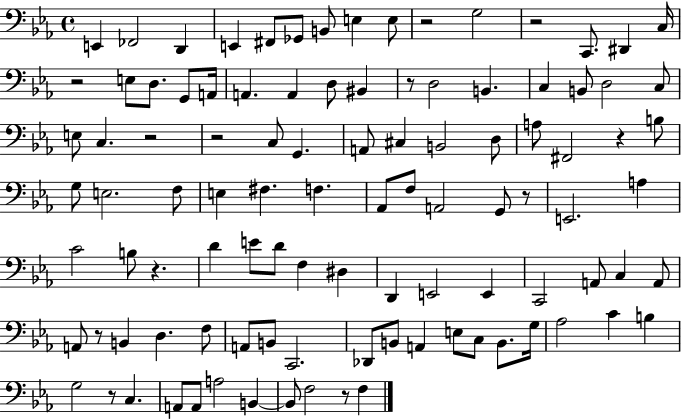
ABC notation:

X:1
T:
M:C
L:1/8
K:Eb clef=bass
=E,,2 _F,,4 D,,2 | =E,,2 ^F,, _G,, =B,, =E,2 =E, | z4 G,4 | z4 C,,3/2 ^D,,2 C,/2 |
z4 =E, D,3/2 G,, =A,,/2 | =A,,3 =A,,2 D, ^B,,2 | z D,4 =B,,3 | C,2 =B,, D,4 C, |
=E, C,3 z4 | z4 C, G,,3 | =A,, ^C,2 =B,,4 D, | =A, ^F,,4 z2 =B, |
G, =E,6 F, | =E,2 ^F,3 =F,3 | A,, F, =A,,4 G,, z | =E,,6 =A,2 |
C4 =B, z3 | D2 =E D F,2 ^D,2 | D,,2 =E,,4 =E,,2 | C,,4 =A,, C,2 =A,, |
=A,, z =B,,2 D,3 F, | =A,, =B,, C,,6 | _D,, =B,, =A,,2 =E, C, =B,,3/2 G,/2 | A,4 C2 =B,2 |
G,4 z C,3 | =A,, =A,, =A,4 =B,,2- | =B,, F,4 z F,2 |]